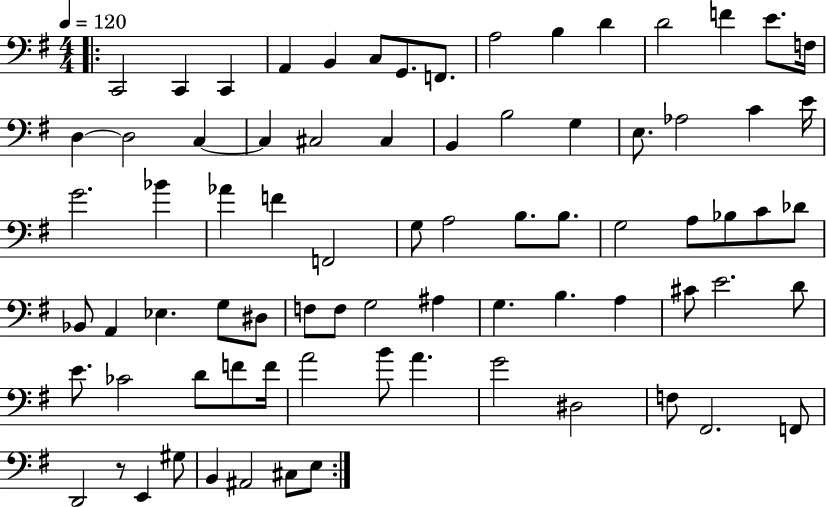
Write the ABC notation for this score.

X:1
T:
M:4/4
L:1/8
Q:1/4=120
K:G clef=bass
|: C,,4 C,,2 C,,2 | A,,2 B,,2 C, G,,3/2 =F,,3/2 | A,4 B,2 D2 | D4 =F2 E3/2 =F,/2 |
D,2- D,4 C,2- | C,2 ^C,4 ^C,2 | B,,2 B,4 G,2 | E,3/2 _A,4 C2 E/2 |
G6 _B2 | _A2 =F2 =F,,4 | G, A,4 B,3/2 B,3/2 | G,4 A, _B, C _D |
_B,, A,,2 _E,3 G, ^D, | =F, =F, G,4 ^A,2 | G,3 B,3 A,2 | ^C E6 D |
E3/2 _C4 D =F =F/2 | A4 B A3 | G4 ^D,4 | =F, ^F,,6 =F,, |
D,,4 z E,,2 ^G, | B,,2 ^A,,4 ^C, E, :|